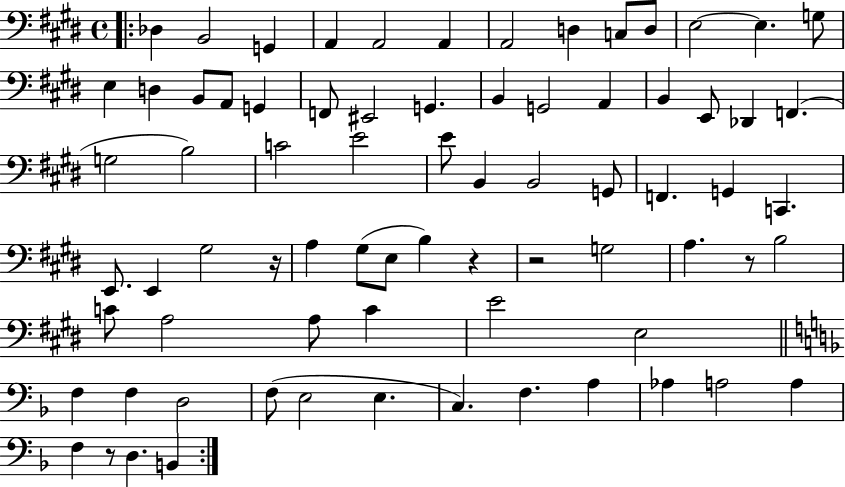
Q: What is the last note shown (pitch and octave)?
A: B2